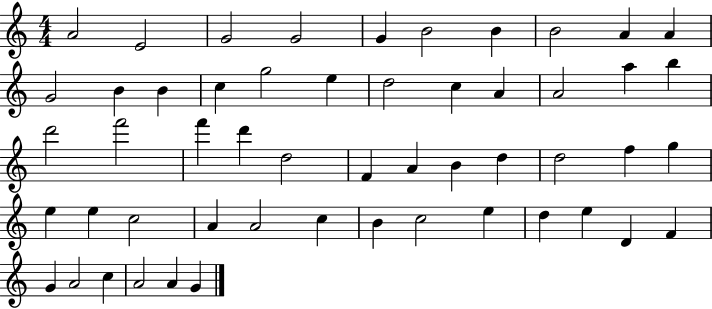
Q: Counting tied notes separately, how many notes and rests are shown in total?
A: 53